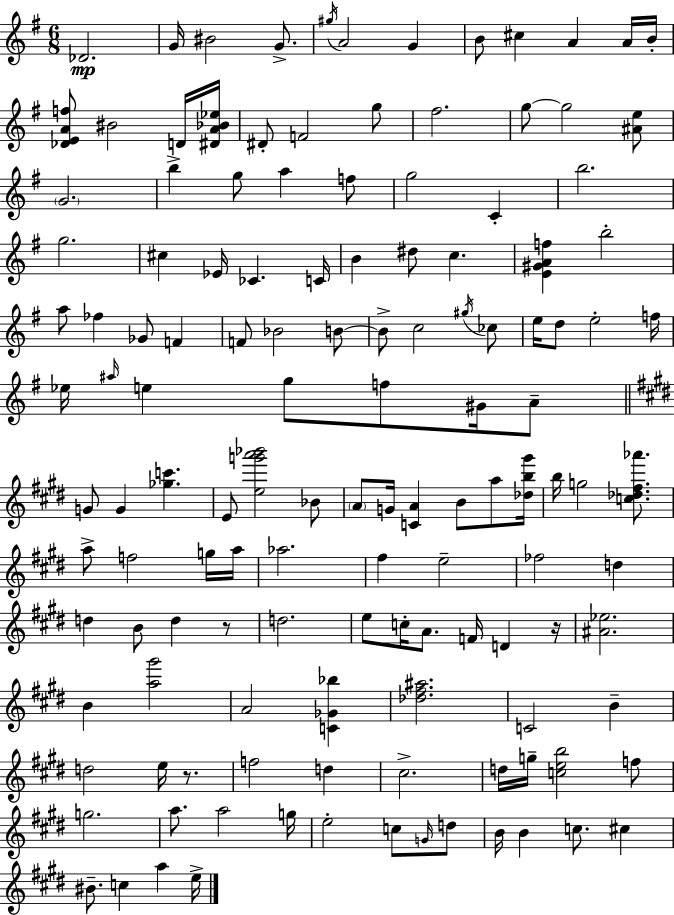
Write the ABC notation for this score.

X:1
T:
M:6/8
L:1/8
K:G
!mp!_D6 | G/2 ^B4 !accent!G3/2 | {/^g/2} A4 =G2 | B ^c2 A2 A/2 .B/2 |
[_DEA=f] ^B4 =D/2 [^DA_B_e]/2 | .^D =F4 g | f6 | g- g4 [^Ae] |
G6 | !accent!b2 g a2 =f | g4 .C2 | b6 |
g6 | ^c2 _E/2 _C3 =C/2 | B2 ^d c3 | [E^GA=f]2 .b4 |
a _f2 _G =F2 | =F _B4 =B- | !accent!B c4 {/^g/2} _c | e/2 d .e4 =f/2 |
_e/2 {^a/2} =e2 g =f ^G/2 !tenuto!=A ||
K:E
=G =G2 [_g=c']3 | E [e=g'a'_b']4 _B | A =G/2 [=CA]2 B a [_db^g']/2 | b/2 =g4 [=c_df_a']3/2 |
!accent!a =f4 =g/2 a/2 | _a6 | f2 !tenuto!e4 | _f4 =d2 |
=d2 B =d2 z | =d6 | e .=c/2 A3/2 =F/2 =D2 z/2 | [^A_e]6 |
B2 [ag']4 | A4 [=C_G_b]2 | [_df^a]6 | =C4 !tenuto!B2 |
=d4 e/2 z3/2 | =f4 =d2 | !accent!c6 | =d/2 !tenuto!=g/2 [=ceb]4 =f |
=g6 | a3/2 a4 =g/2 | .e4 =c {=G/2} =d | B/2 B2 =c3/2 ^c2 |
!tenuto!^B3/2 =c2 a2 !accent!e/2 |]